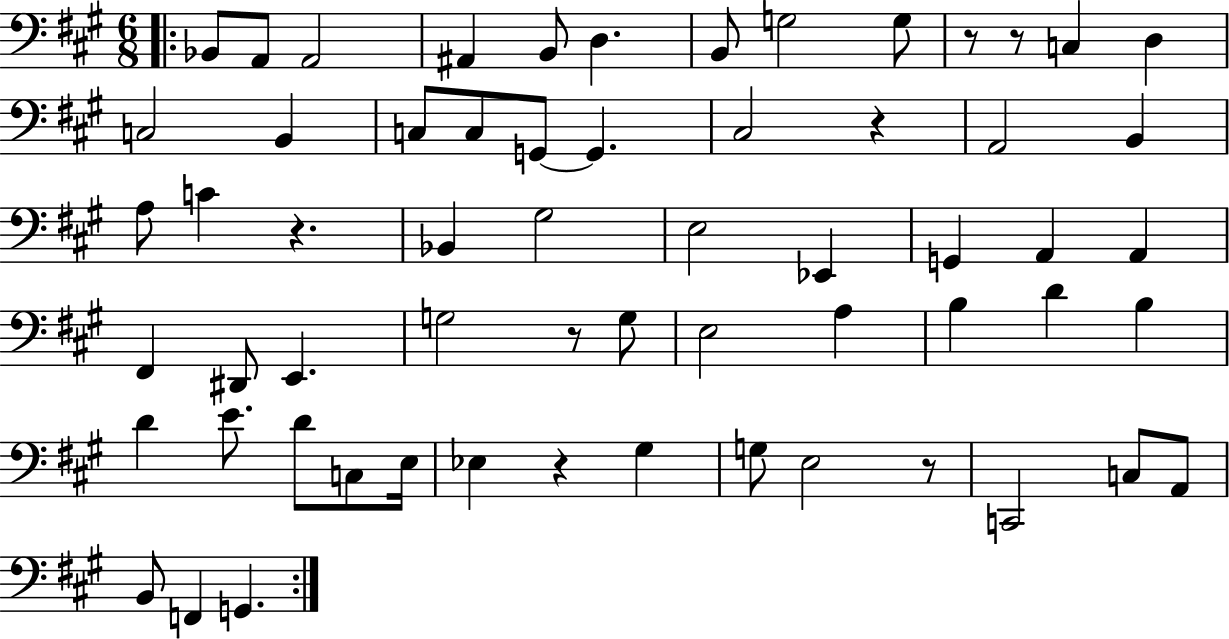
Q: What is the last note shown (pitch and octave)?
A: G2